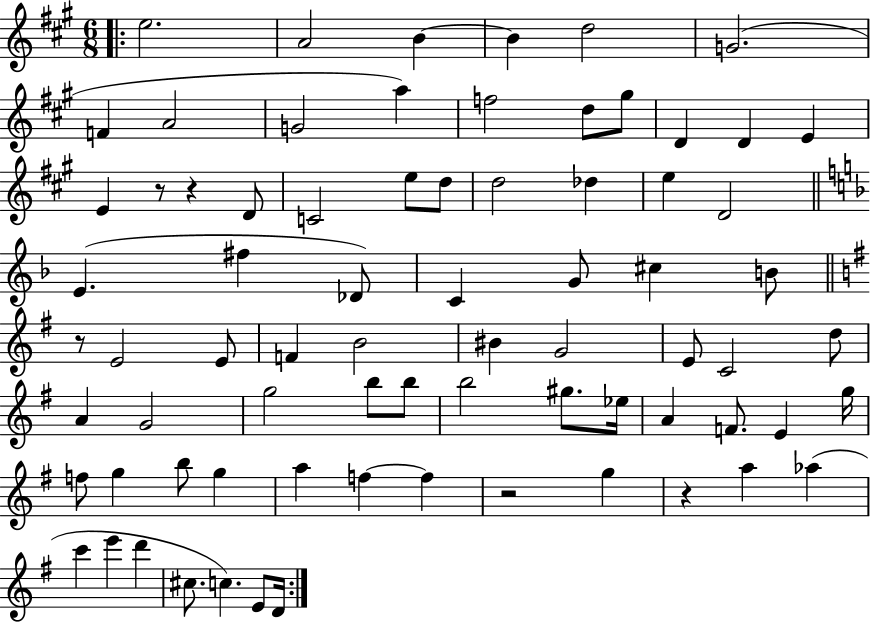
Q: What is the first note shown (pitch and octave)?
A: E5